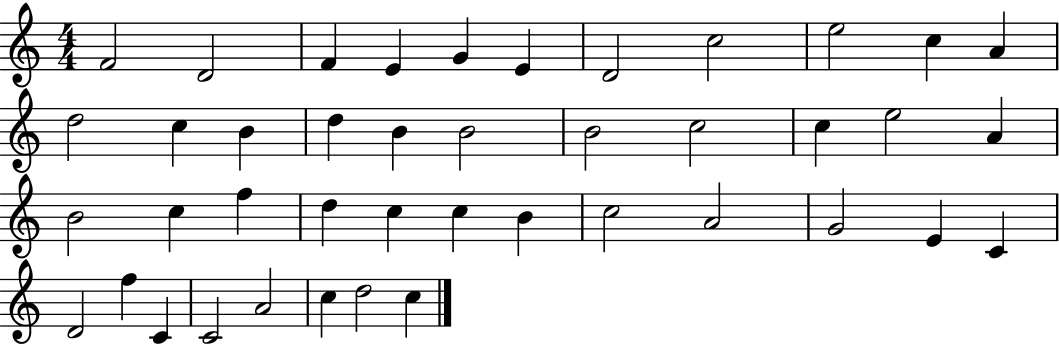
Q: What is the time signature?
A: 4/4